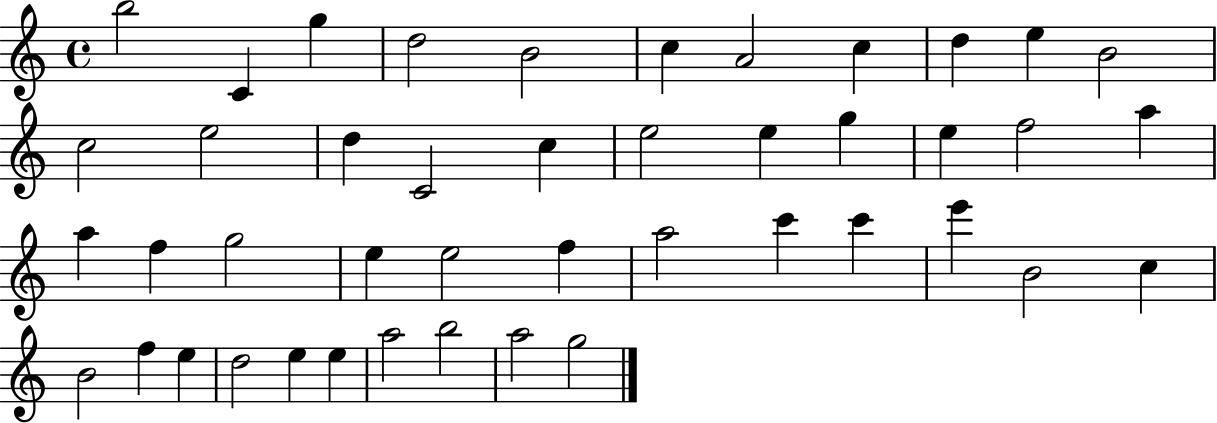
{
  \clef treble
  \time 4/4
  \defaultTimeSignature
  \key c \major
  b''2 c'4 g''4 | d''2 b'2 | c''4 a'2 c''4 | d''4 e''4 b'2 | \break c''2 e''2 | d''4 c'2 c''4 | e''2 e''4 g''4 | e''4 f''2 a''4 | \break a''4 f''4 g''2 | e''4 e''2 f''4 | a''2 c'''4 c'''4 | e'''4 b'2 c''4 | \break b'2 f''4 e''4 | d''2 e''4 e''4 | a''2 b''2 | a''2 g''2 | \break \bar "|."
}